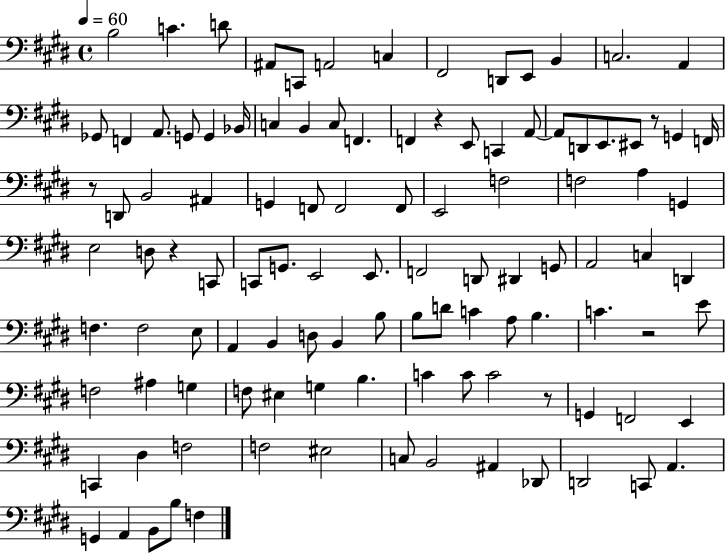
B3/h C4/q. D4/e A#2/e C2/e A2/h C3/q F#2/h D2/e E2/e B2/q C3/h. A2/q Gb2/e F2/q A2/e. G2/e G2/q Bb2/s C3/q B2/q C3/e F2/q. F2/q R/q E2/e C2/q A2/e A2/e D2/e E2/e. E#2/e R/e G2/q F2/s R/e D2/e B2/h A#2/q G2/q F2/e F2/h F2/e E2/h F3/h F3/h A3/q G2/q E3/h D3/e R/q C2/e C2/e G2/e. E2/h E2/e. F2/h D2/e D#2/q G2/e A2/h C3/q D2/q F3/q. F3/h E3/e A2/q B2/q D3/e B2/q B3/e B3/e D4/e C4/q A3/e B3/q. C4/q. R/h E4/e F3/h A#3/q G3/q F3/e E#3/q G3/q B3/q. C4/q C4/e C4/h R/e G2/q F2/h E2/q C2/q D#3/q F3/h F3/h E#3/h C3/e B2/h A#2/q Db2/e D2/h C2/e A2/q. G2/q A2/q B2/e B3/e F3/q